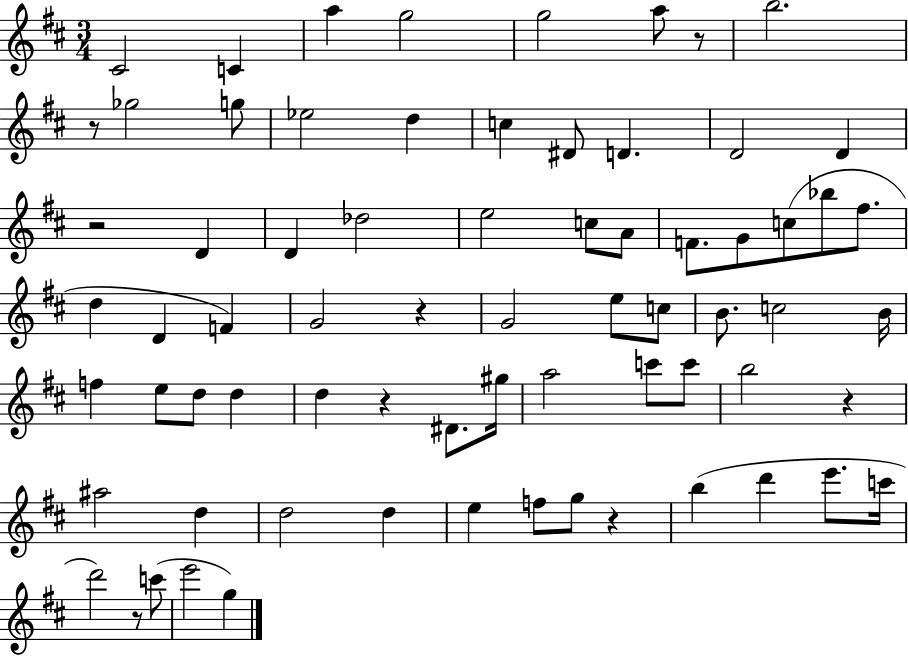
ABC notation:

X:1
T:
M:3/4
L:1/8
K:D
C4 =C2 | a2 g4 | g4 a z | b6 |
z _g4 =g | _e4 d2 | =c2 ^D =D3 | D4 D2 |
z4 D2 | D2 _d4 | e4 =c A | =F3/2 G (=c _b ^f3/2 |
d2 D2 =F2) | G4 z2 | G4 e =c | B3/2 =c4 B/2 |
=f2 e d d2 | d2 z2 ^D3/2 ^g/2 | a4 =c' =c' | b4 z2 |
^a4 d2 | d4 d2 | e2 =f g z2 | (b2 d'2 e'3/2 =c'/2 |
d'4) z (=c' | e'4 g2) |]